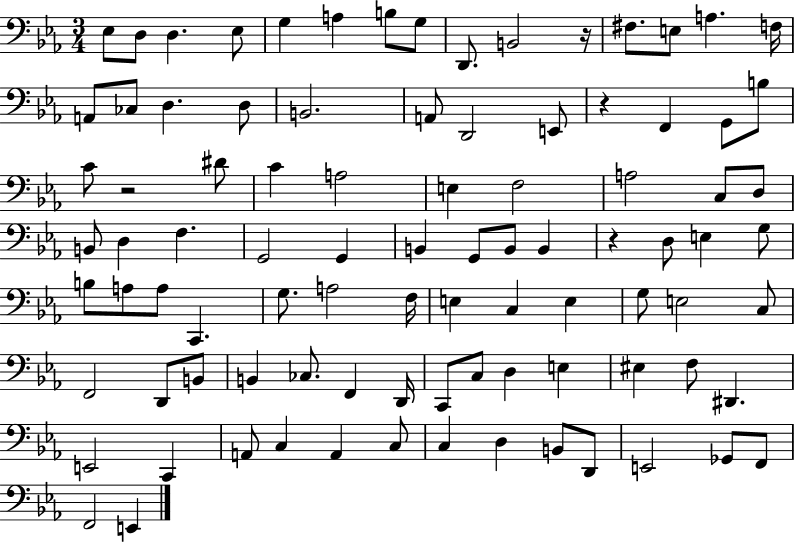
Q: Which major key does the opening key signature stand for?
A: Eb major